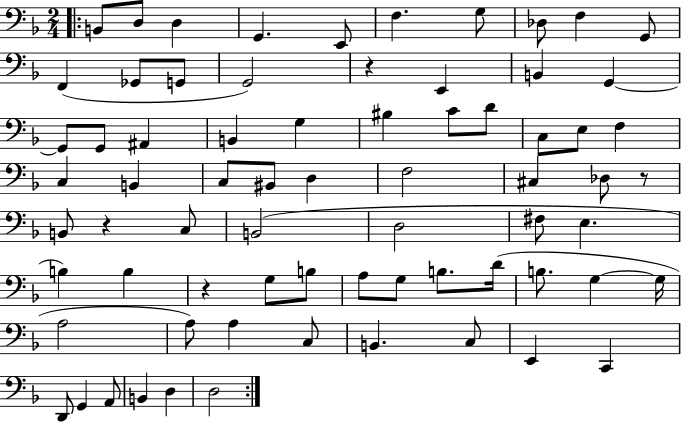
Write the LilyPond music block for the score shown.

{
  \clef bass
  \numericTimeSignature
  \time 2/4
  \key f \major
  \repeat volta 2 { \bar ".|:" b,8 d8 d4 | g,4. e,8 | f4. g8 | des8 f4 g,8 | \break f,4( ges,8 g,8 | g,2) | r4 e,4 | b,4 g,4~ | \break g,8 g,8 ais,4 | b,4 g4 | bis4 c'8 d'8 | c8 e8 f4 | \break c4 b,4 | c8 bis,8 d4 | f2 | cis4 des8 r8 | \break b,8 r4 c8 | b,2( | d2 | fis8 e4. | \break b4) b4 | r4 g8 b8 | a8 g8 b8. d'16( | b8. g4~ g16 | \break a2 | a8) a4 c8 | b,4. c8 | e,4 c,4 | \break d,8 g,4 a,8 | b,4 d4 | d2 | }
}